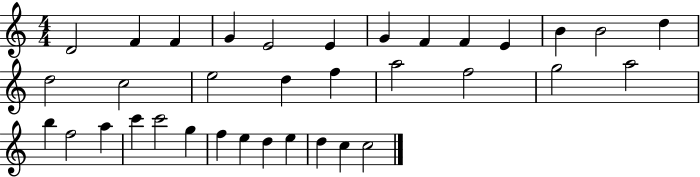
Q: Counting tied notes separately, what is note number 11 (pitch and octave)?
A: B4